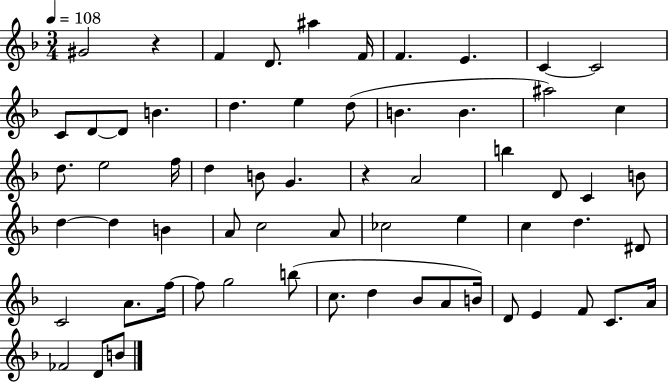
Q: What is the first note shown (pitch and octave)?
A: G#4